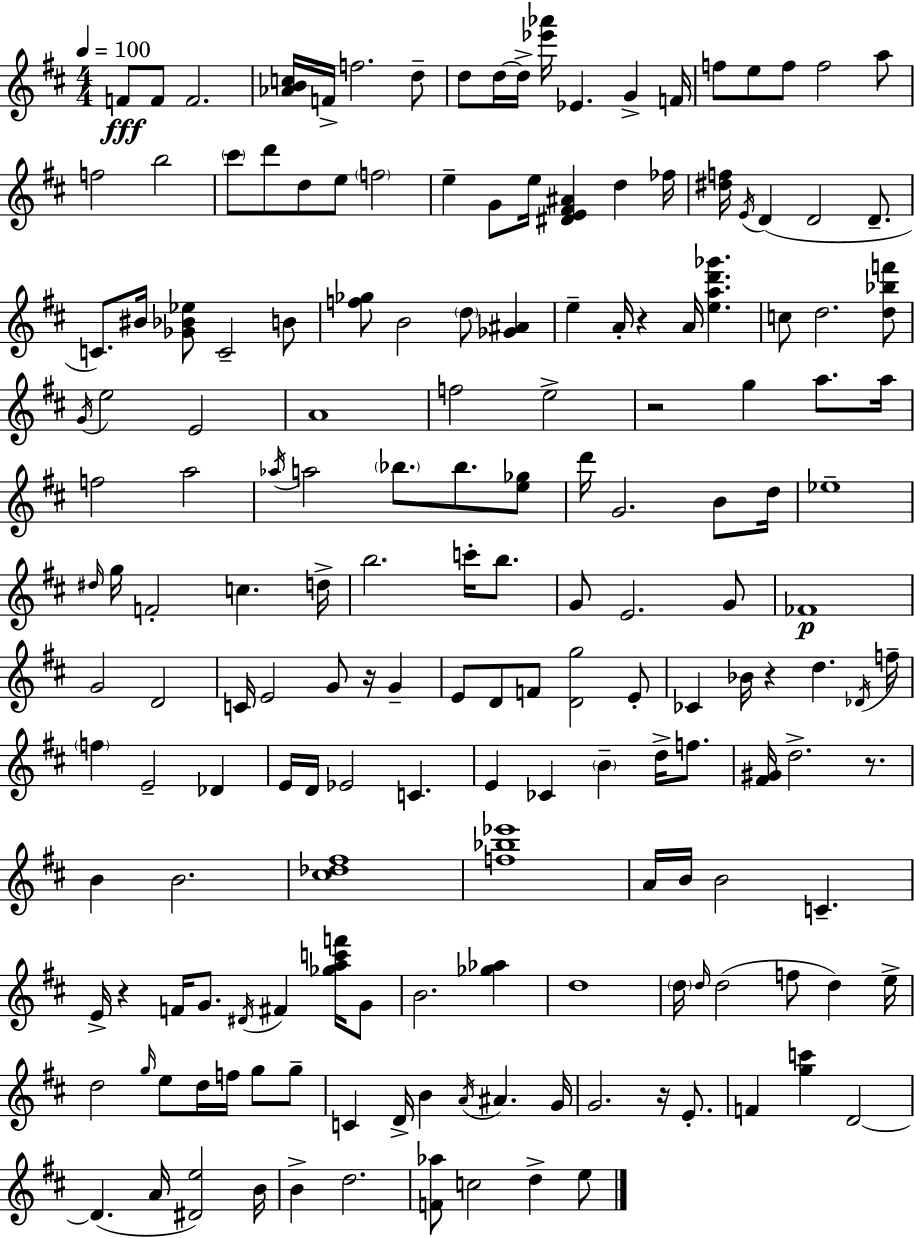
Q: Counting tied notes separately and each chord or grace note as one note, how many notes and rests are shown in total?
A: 175